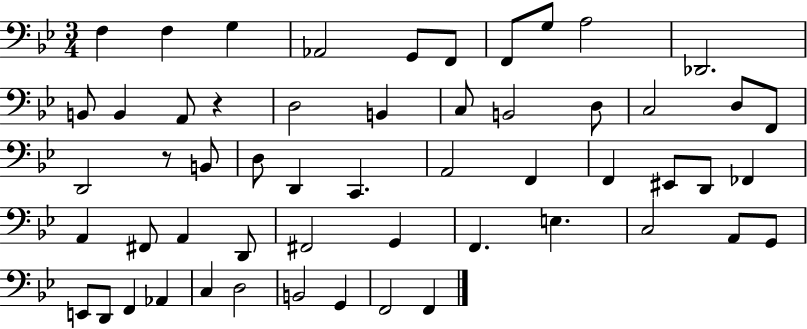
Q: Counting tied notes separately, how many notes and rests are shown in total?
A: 55